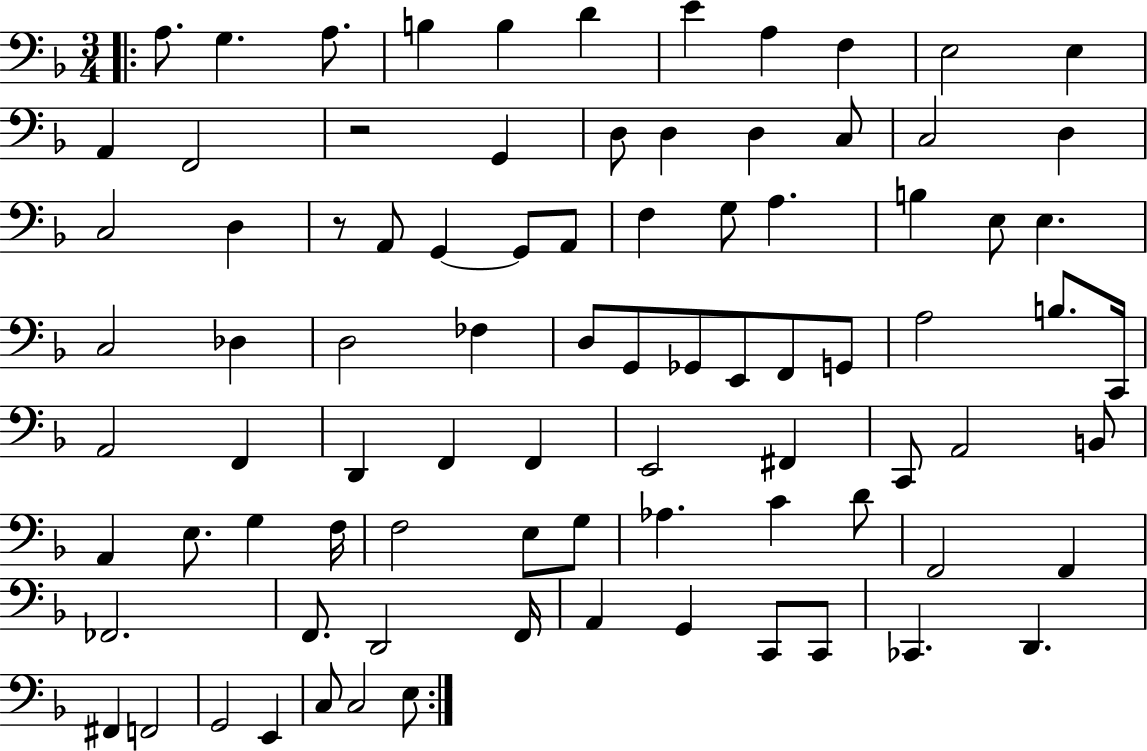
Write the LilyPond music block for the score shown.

{
  \clef bass
  \numericTimeSignature
  \time 3/4
  \key f \major
  \repeat volta 2 { \bar ".|:" a8. g4. a8. | b4 b4 d'4 | e'4 a4 f4 | e2 e4 | \break a,4 f,2 | r2 g,4 | d8 d4 d4 c8 | c2 d4 | \break c2 d4 | r8 a,8 g,4~ g,8 a,8 | f4 g8 a4. | b4 e8 e4. | \break c2 des4 | d2 fes4 | d8 g,8 ges,8 e,8 f,8 g,8 | a2 b8. c,16 | \break a,2 f,4 | d,4 f,4 f,4 | e,2 fis,4 | c,8 a,2 b,8 | \break a,4 e8. g4 f16 | f2 e8 g8 | aes4. c'4 d'8 | f,2 f,4 | \break fes,2. | f,8. d,2 f,16 | a,4 g,4 c,8 c,8 | ces,4. d,4. | \break fis,4 f,2 | g,2 e,4 | c8 c2 e8 | }
}